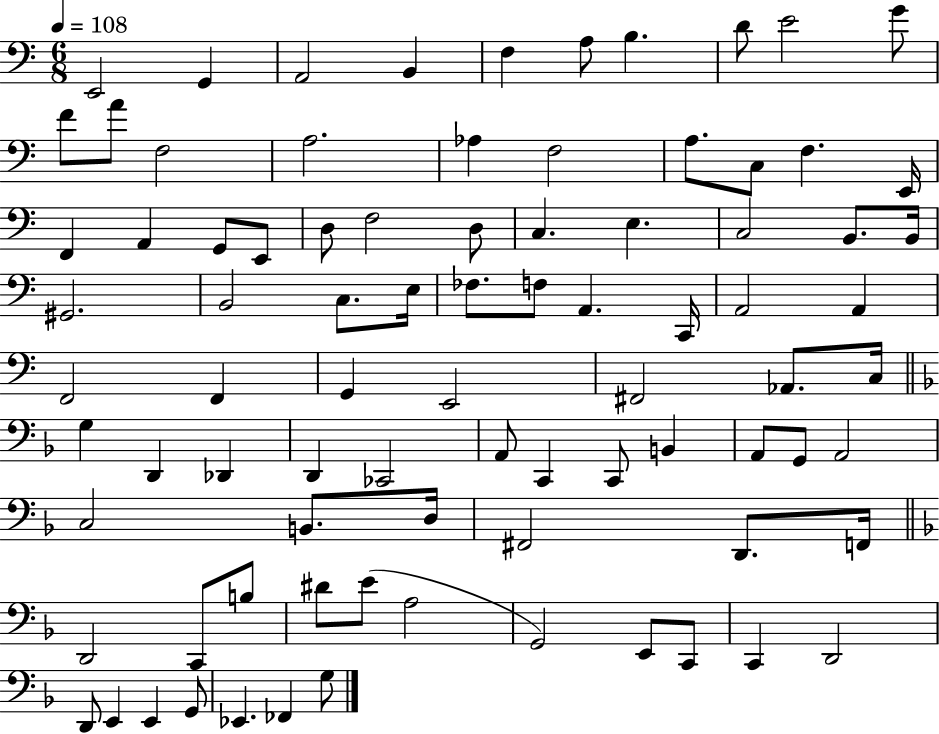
{
  \clef bass
  \numericTimeSignature
  \time 6/8
  \key c \major
  \tempo 4 = 108
  e,2 g,4 | a,2 b,4 | f4 a8 b4. | d'8 e'2 g'8 | \break f'8 a'8 f2 | a2. | aes4 f2 | a8. c8 f4. e,16 | \break f,4 a,4 g,8 e,8 | d8 f2 d8 | c4. e4. | c2 b,8. b,16 | \break gis,2. | b,2 c8. e16 | fes8. f8 a,4. c,16 | a,2 a,4 | \break f,2 f,4 | g,4 e,2 | fis,2 aes,8. c16 | \bar "||" \break \key f \major g4 d,4 des,4 | d,4 ces,2 | a,8 c,4 c,8 b,4 | a,8 g,8 a,2 | \break c2 b,8. d16 | fis,2 d,8. f,16 | \bar "||" \break \key f \major d,2 c,8 b8 | dis'8 e'8( a2 | g,2) e,8 c,8 | c,4 d,2 | \break d,8 e,4 e,4 g,8 | ees,4. fes,4 g8 | \bar "|."
}